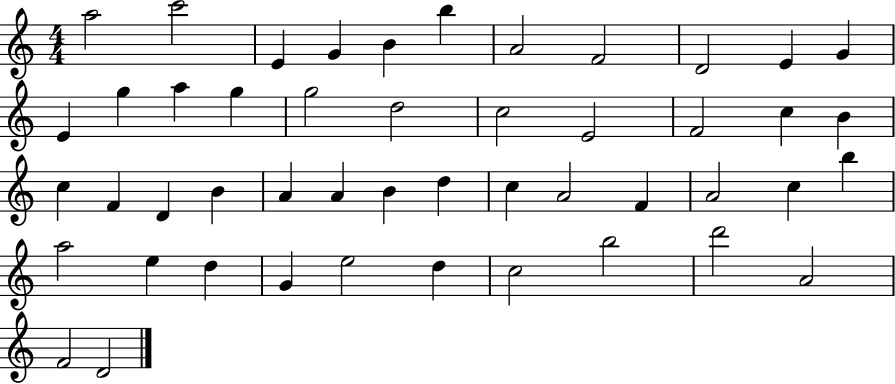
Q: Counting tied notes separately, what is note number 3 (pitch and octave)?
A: E4